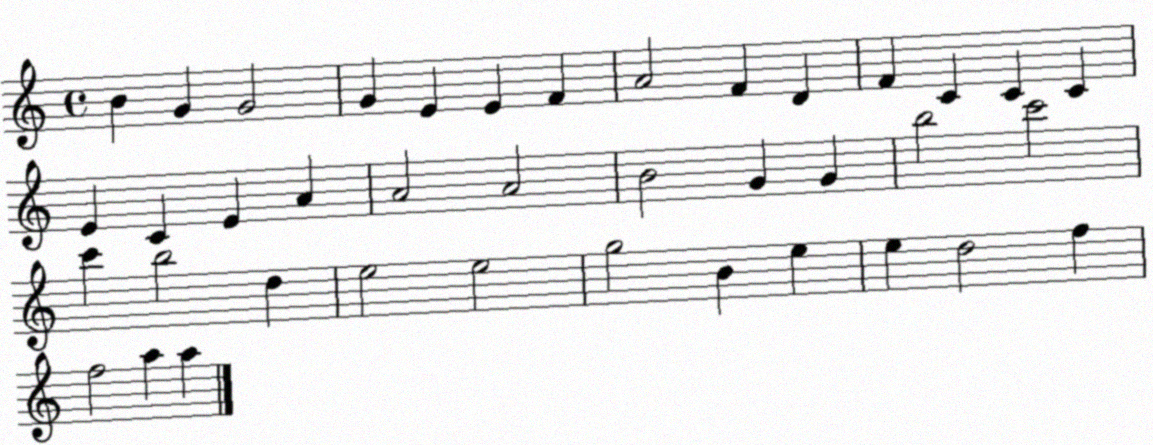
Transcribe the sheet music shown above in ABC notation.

X:1
T:
M:C
L:1/8
K:C
B2 G2 G4 | G2 E2 E2 F2 | A4 F2 D2 | F2 C2 C2 C2 |
E2 C2 E2 A2 | A4 A4 | B4 G2 G2 | b4 c'4 |
c'2 b4 d2 | e4 e4 | g4 B2 e2 | e2 d4 f2 |
f4 a2 a2 |]